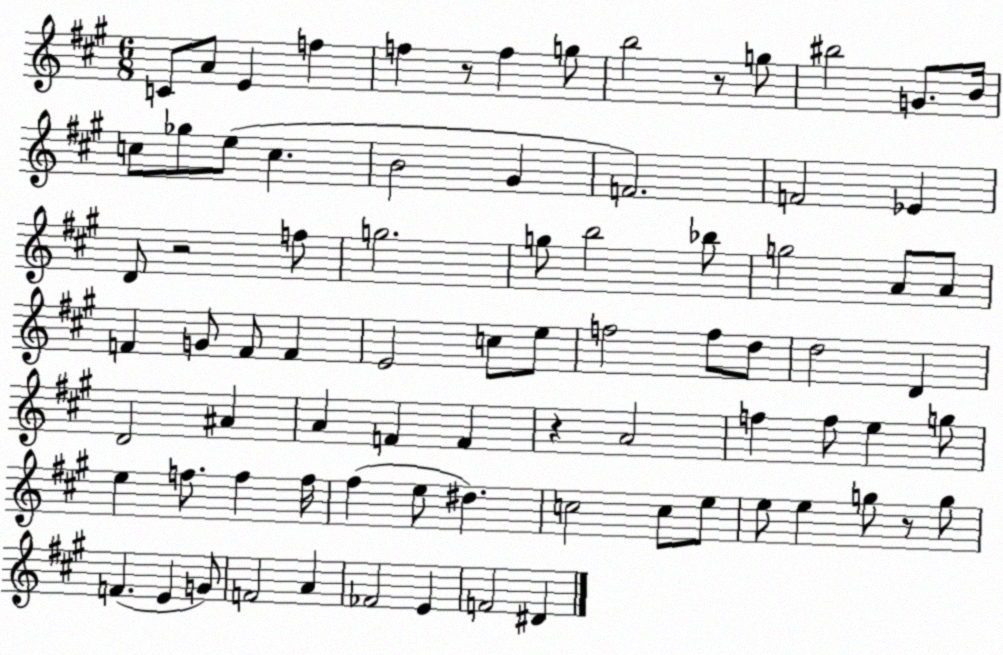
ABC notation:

X:1
T:
M:6/8
L:1/8
K:A
=C A E2 =f2 | =f2 z =f2 =g | b4 z =g | ^b4 =G3/2 =B/2 |
=c _g (e =c3 | B4 G2 | =F6) | =F4 _E2 |
D z4 =f | =g6 | =g b4 _b | =g4 A A |
=F2 =G =F =F2 | E4 =c e | =f4 =f d | d4 D2 |
D4 ^A2 | A2 =F2 =F2 | z2 A4 | =f2 =f e2 =g |
e2 =f3/2 =f2 =f/2 | (f2 e ^d3) | =c4 =c e | e e2 =g z =g |
(=F3 E2 =G) | =F4 A2 | _F4 E2 | =F4 ^D2 |]